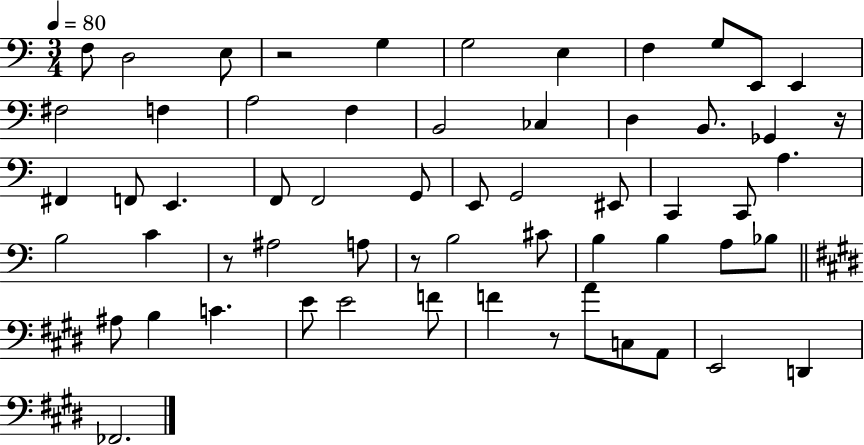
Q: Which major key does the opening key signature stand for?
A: C major